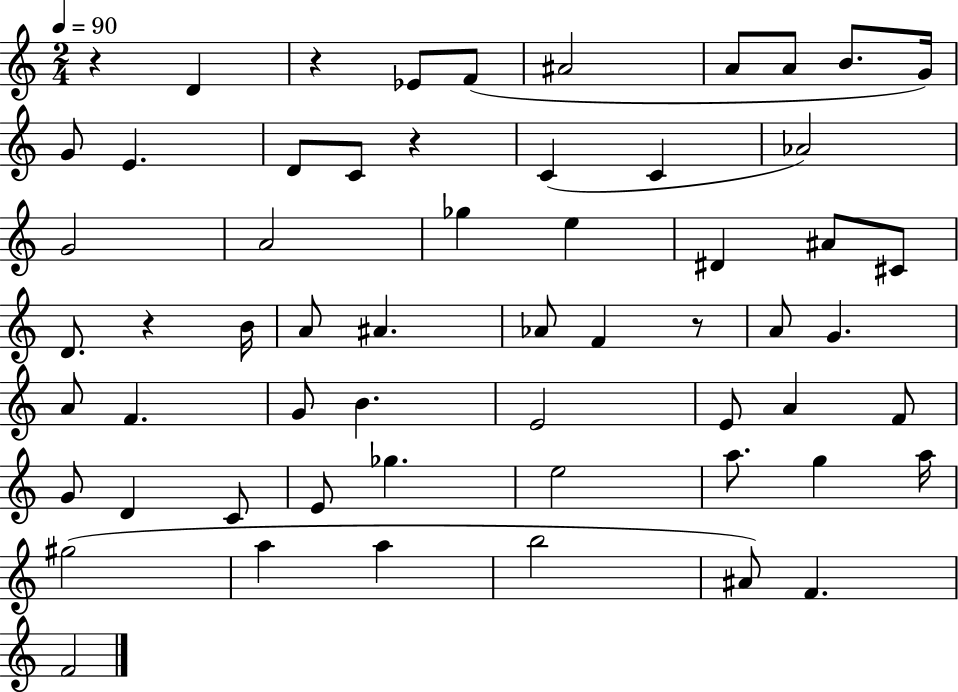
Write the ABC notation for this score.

X:1
T:
M:2/4
L:1/8
Q:1/4=90
K:C
z2 D2 | z2 _E (F | ^A4 | A A B3/2 G/2) |
G E3 | D C z2 | (C2 C2 | _A4) |
G4 | A4 | _g2 e2 | ^D2 ^A ^C |
D3/2 z2 B/2 | A ^A3 | _A F2 z | A G3 |
A F3 | G B3 | E4 | E A2 F |
G D2 C | E _g3 | e4 | a3/2 g2 a/2 |
(^g4 | a2 a2 | b4 | ^A) F3 |
F4 |]